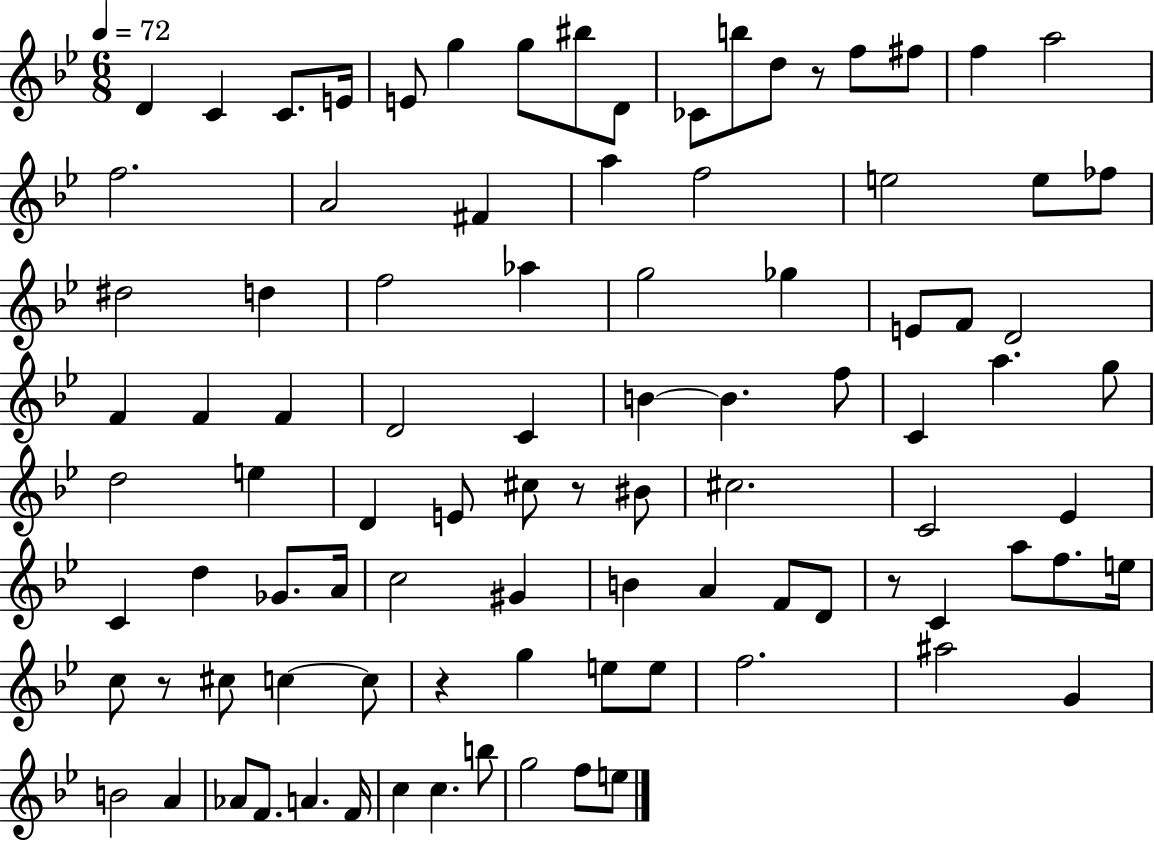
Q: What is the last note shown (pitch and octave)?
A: E5